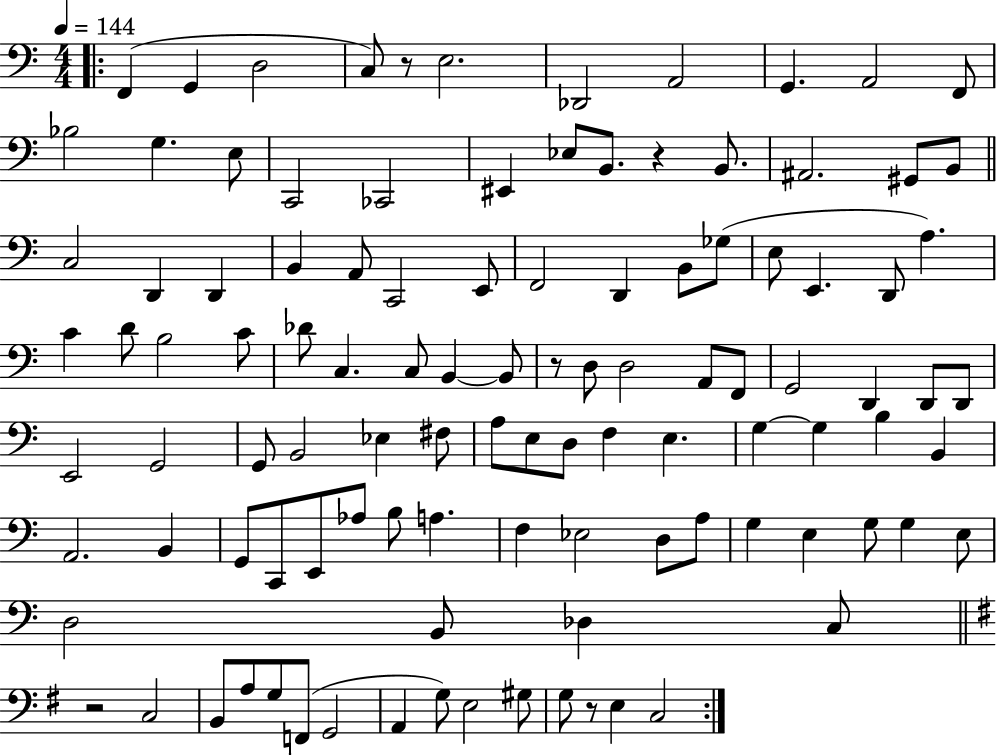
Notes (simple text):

F2/q G2/q D3/h C3/e R/e E3/h. Db2/h A2/h G2/q. A2/h F2/e Bb3/h G3/q. E3/e C2/h Cb2/h E#2/q Eb3/e B2/e. R/q B2/e. A#2/h. G#2/e B2/e C3/h D2/q D2/q B2/q A2/e C2/h E2/e F2/h D2/q B2/e Gb3/e E3/e E2/q. D2/e A3/q. C4/q D4/e B3/h C4/e Db4/e C3/q. C3/e B2/q B2/e R/e D3/e D3/h A2/e F2/e G2/h D2/q D2/e D2/e E2/h G2/h G2/e B2/h Eb3/q F#3/e A3/e E3/e D3/e F3/q E3/q. G3/q G3/q B3/q B2/q A2/h. B2/q G2/e C2/e E2/e Ab3/e B3/e A3/q. F3/q Eb3/h D3/e A3/e G3/q E3/q G3/e G3/q E3/e D3/h B2/e Db3/q C3/e R/h C3/h B2/e A3/e G3/e F2/e G2/h A2/q G3/e E3/h G#3/e G3/e R/e E3/q C3/h